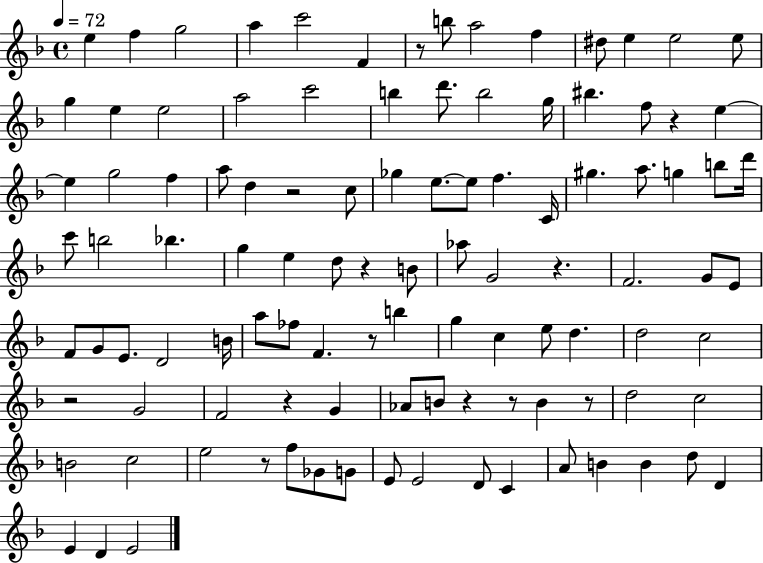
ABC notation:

X:1
T:
M:C
L:1/8
Q:1/4=72
K:F
e2 f2 g4 | a2 c'4 F2 | z =b a4 f2 | ^d e2 e4 e |
g2 e2 e4 | a4 c'4 | =b2 d'3/2 =b4 g/2 | ^b3 f z2 e2- |
e2 g4 f2 | a d2 z4 c | _g2 e3/2- e f3 C/2 | ^g3 a3/2 =g2 =b d'/2 |
c' =b4 _b3 | g2 e2 d z2 =B | _a G4 z3 | F6 G E |
F G E3/2 D4 =B/2 | a _f =F3 z =b2 | g2 c2 e d3 | d4 c4 |
z4 G4 | F4 z2 G2 | _A =B z2 z =B2 z | d4 c4 |
=B4 c4 | e4 z f _G =G | E E4 D C2 | A =B2 =B2 d D2 |
E2 D2 E4 |]